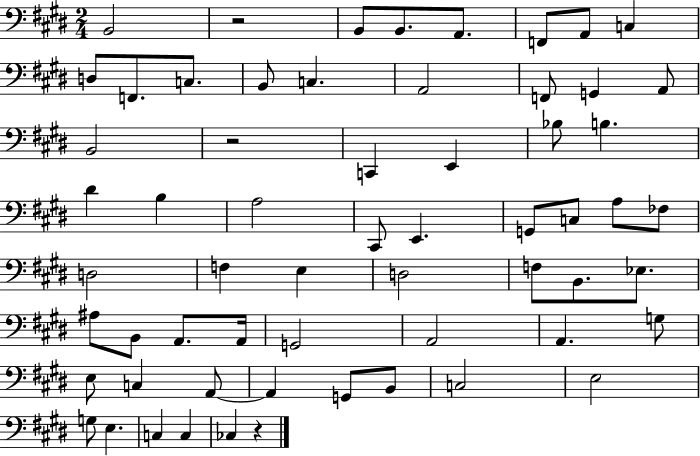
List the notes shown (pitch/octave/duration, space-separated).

B2/h R/h B2/e B2/e. A2/e. F2/e A2/e C3/q D3/e F2/e. C3/e. B2/e C3/q. A2/h F2/e G2/q A2/e B2/h R/h C2/q E2/q Bb3/e B3/q. D#4/q B3/q A3/h C#2/e E2/q. G2/e C3/e A3/e Fb3/e D3/h F3/q E3/q D3/h F3/e B2/e. Eb3/e. A#3/e B2/e A2/e. A2/s G2/h A2/h A2/q. G3/e E3/e C3/q A2/e A2/q G2/e B2/e C3/h E3/h G3/e E3/q. C3/q C3/q Cb3/q R/q